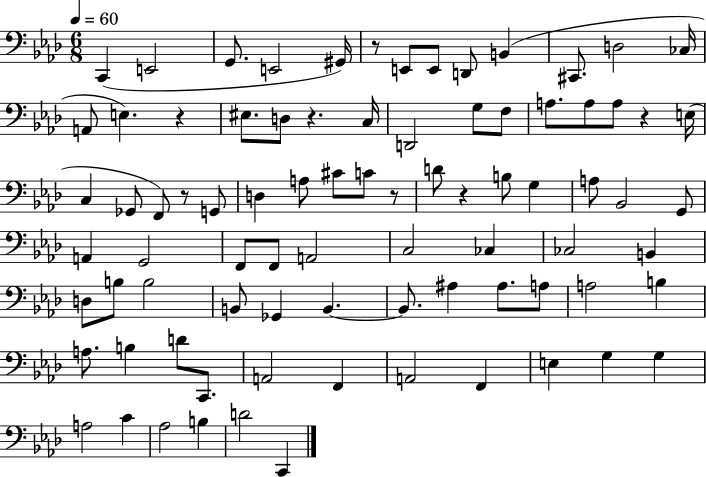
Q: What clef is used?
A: bass